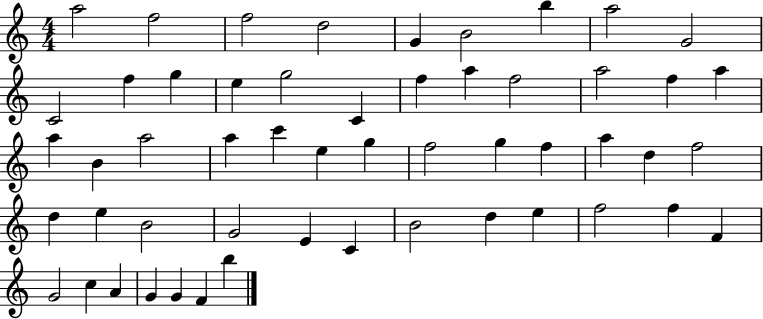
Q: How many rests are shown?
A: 0